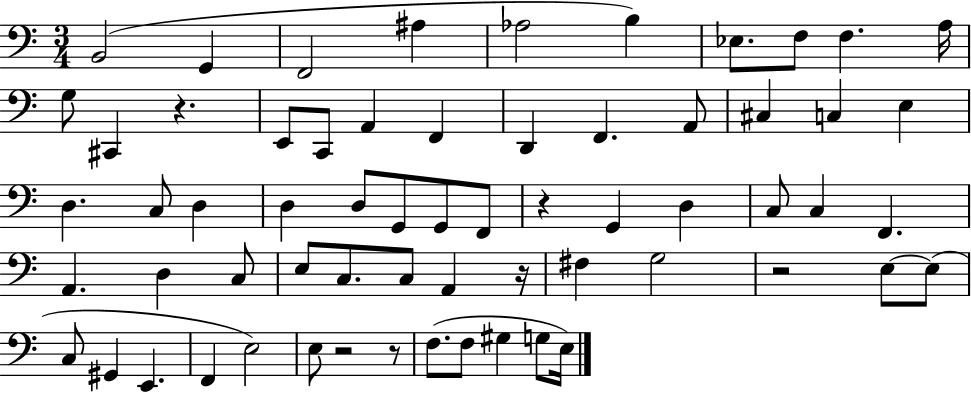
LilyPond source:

{
  \clef bass
  \numericTimeSignature
  \time 3/4
  \key c \major
  b,2( g,4 | f,2 ais4 | aes2 b4) | ees8. f8 f4. a16 | \break g8 cis,4 r4. | e,8 c,8 a,4 f,4 | d,4 f,4. a,8 | cis4 c4 e4 | \break d4. c8 d4 | d4 d8 g,8 g,8 f,8 | r4 g,4 d4 | c8 c4 f,4. | \break a,4. d4 c8 | e8 c8. c8 a,4 r16 | fis4 g2 | r2 e8~ e8( | \break c8 gis,4 e,4. | f,4 e2) | e8 r2 r8 | f8.( f8 gis4 g8 e16) | \break \bar "|."
}